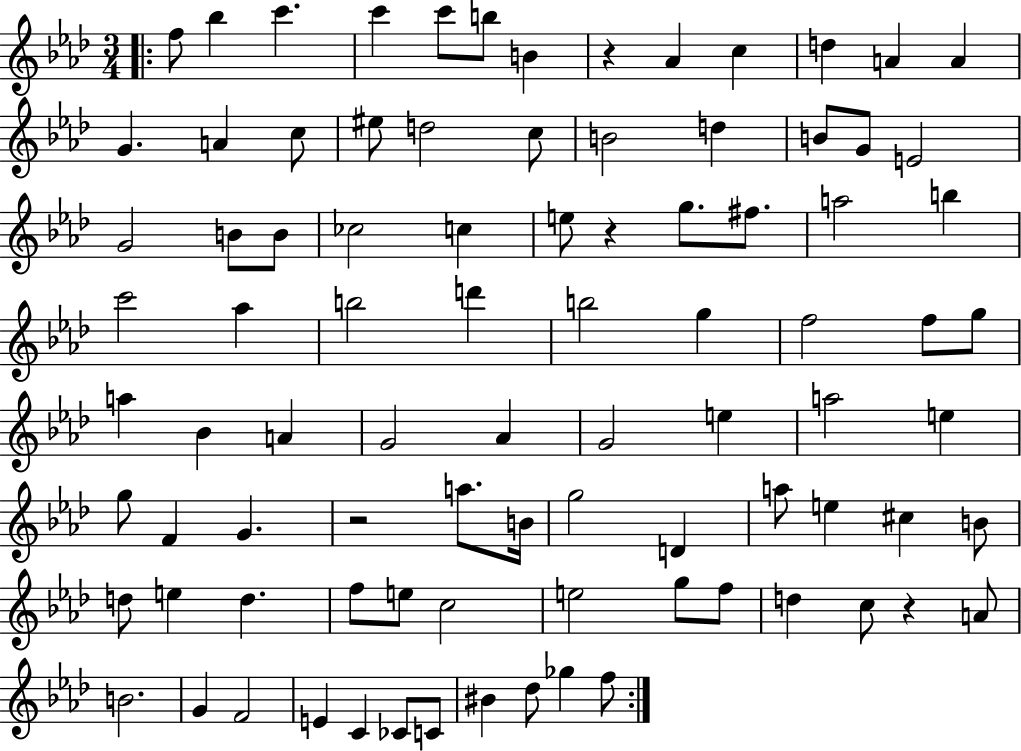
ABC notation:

X:1
T:
M:3/4
L:1/8
K:Ab
|: f b2 c'3 | c'2 c' =b =B2 | z2 A2 c2 | =d2 =A2 =A2 |
G3 =A2 c | ^e =d4 c | =B4 =d2 | =B G =E4 |
G4 =B =B | _c4 =c2 | =e z2 g3/2 ^f3/2 | =a4 =b2 |
c'4 a2 | =b4 =d'2 | =b4 g2 | f4 f g |
=a2 B2 =A2 | G4 A2 | G4 =e2 | =a4 =e2 |
g F2 G3 | z4 =a3/2 =B/2 | g4 =D2 | =a =e2 ^c2 =B |
=d =e2 =d3 | f =e c4 | =e4 g f | =d2 c z2 =A |
=B6 | G2 F4 | =E2 C2 _C =C | ^B2 d _g2 f :|